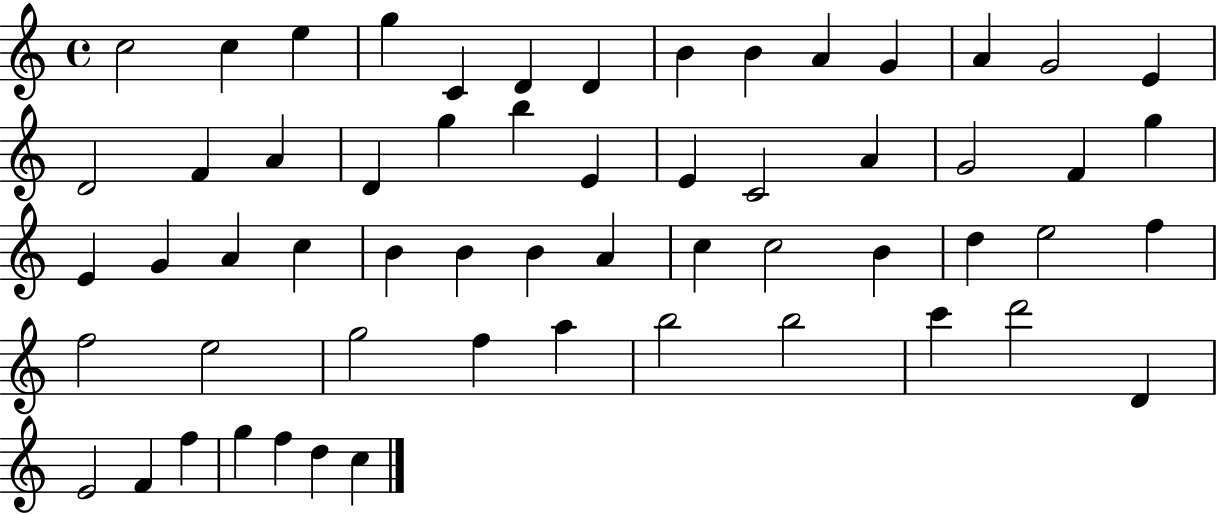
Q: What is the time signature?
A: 4/4